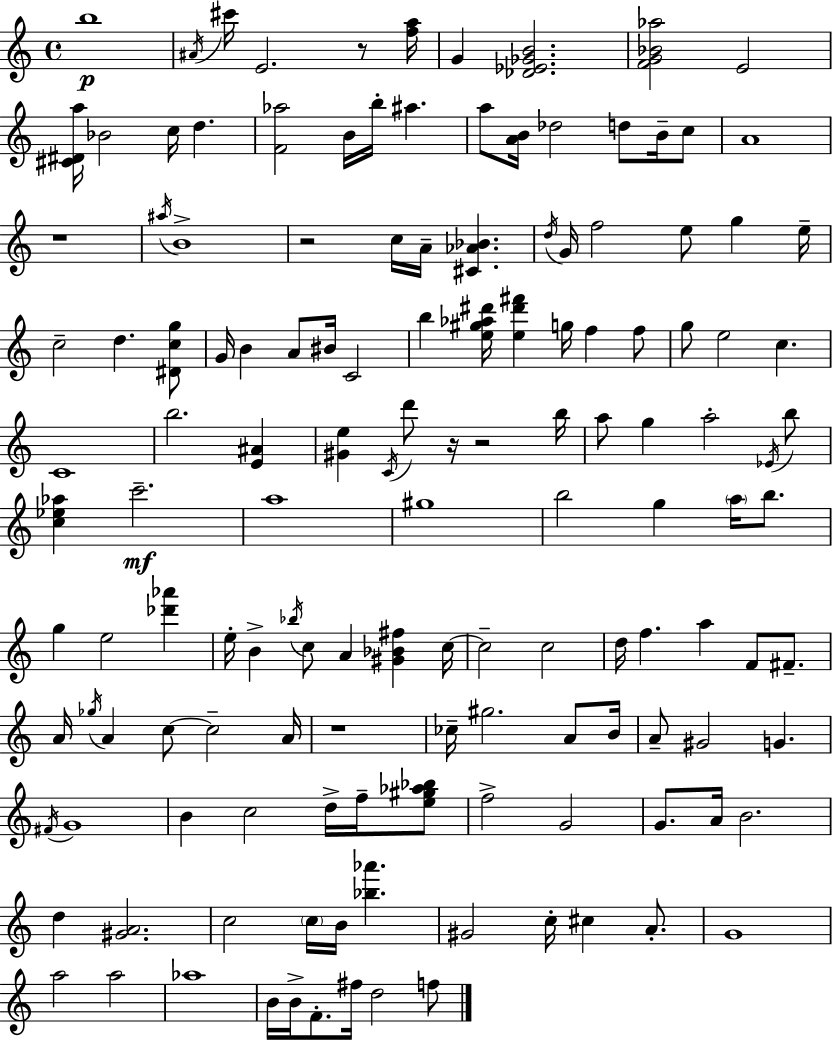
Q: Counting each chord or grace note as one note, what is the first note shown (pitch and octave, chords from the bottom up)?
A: B5